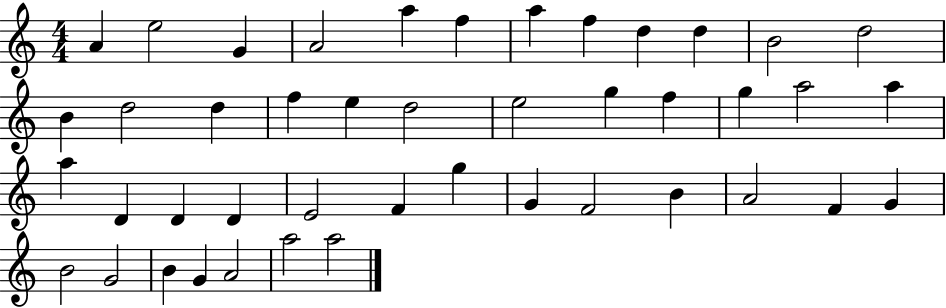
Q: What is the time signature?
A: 4/4